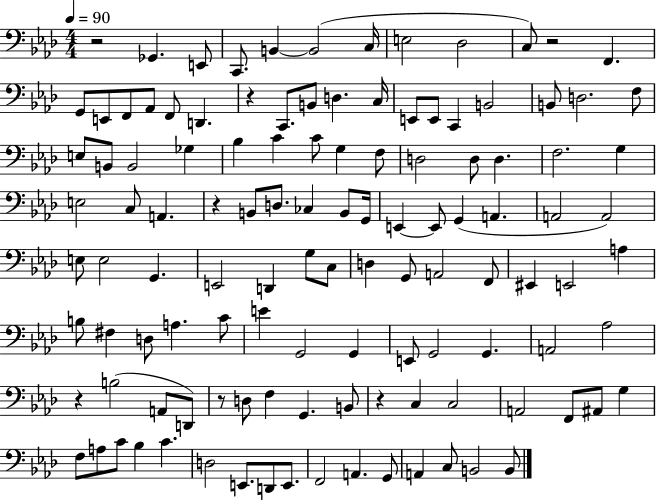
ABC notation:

X:1
T:
M:4/4
L:1/8
Q:1/4=90
K:Ab clef=bass
z4 _G,,3 =E,, | C,,3/2 =B,,2- (=B,,4 C,/2 | =E,4 D,4 | C,) z4 F,,3 |
G,, =E,, F,, A,, F,, =D,,3 | z2 C,,3/2 =B,, =D,3 C,/2 | =E,, =E,, C,,2 =B,,4 | =B,, =D,6 F, |
=E, =B,, =B,,4 _G,2 | B,2 C2 C G,2 F, | =D,4 =D, =D,3 | F,6 G,2 |
=E,4 C, =A,,3 | z2 =B,, =D,3/2 _C,2 =B,, G,,/2 | =E,,2- =E,, (G,,2 =A,,3 | =A,,4 =A,,4) |
=E, =E,4 G,,3 | =E,,4 =D,,2 G, C, | =D,2 G,, =A,,4 F,, | ^E,,2 =E,,4 =A,2 |
=B, ^F,2 =D, =A,3 C | =E2 G,,4 G,,2 | =E,, G,,4 G,,3 | =A,,4 _A,4 |
z2 (=B,4 =A,, =D,,) | z =D, F,2 G,,3 =B,, | z2 C,2 C,4 | =A,,4 F,, ^A,, G,2 |
F, =A, C B,2 C3 | =D,4 =E,,3/2 =D,, =E,,3/2 | F,,4 =A,,3 G,, | =A,,2 C, =B,,4 =B,, |]